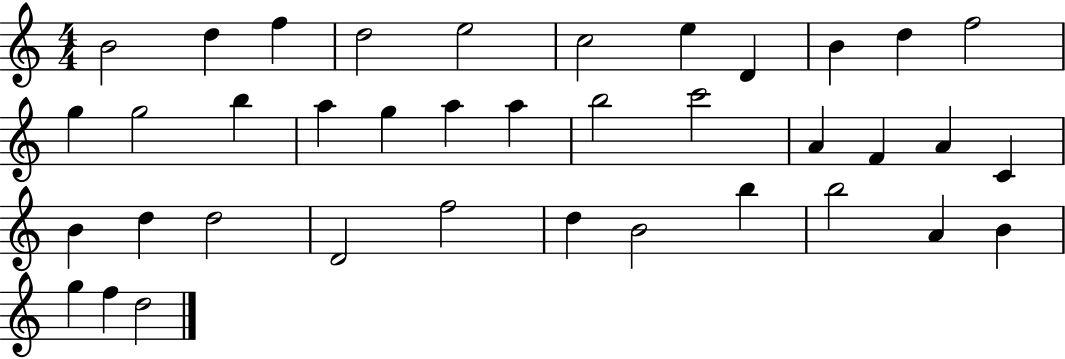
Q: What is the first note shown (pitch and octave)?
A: B4